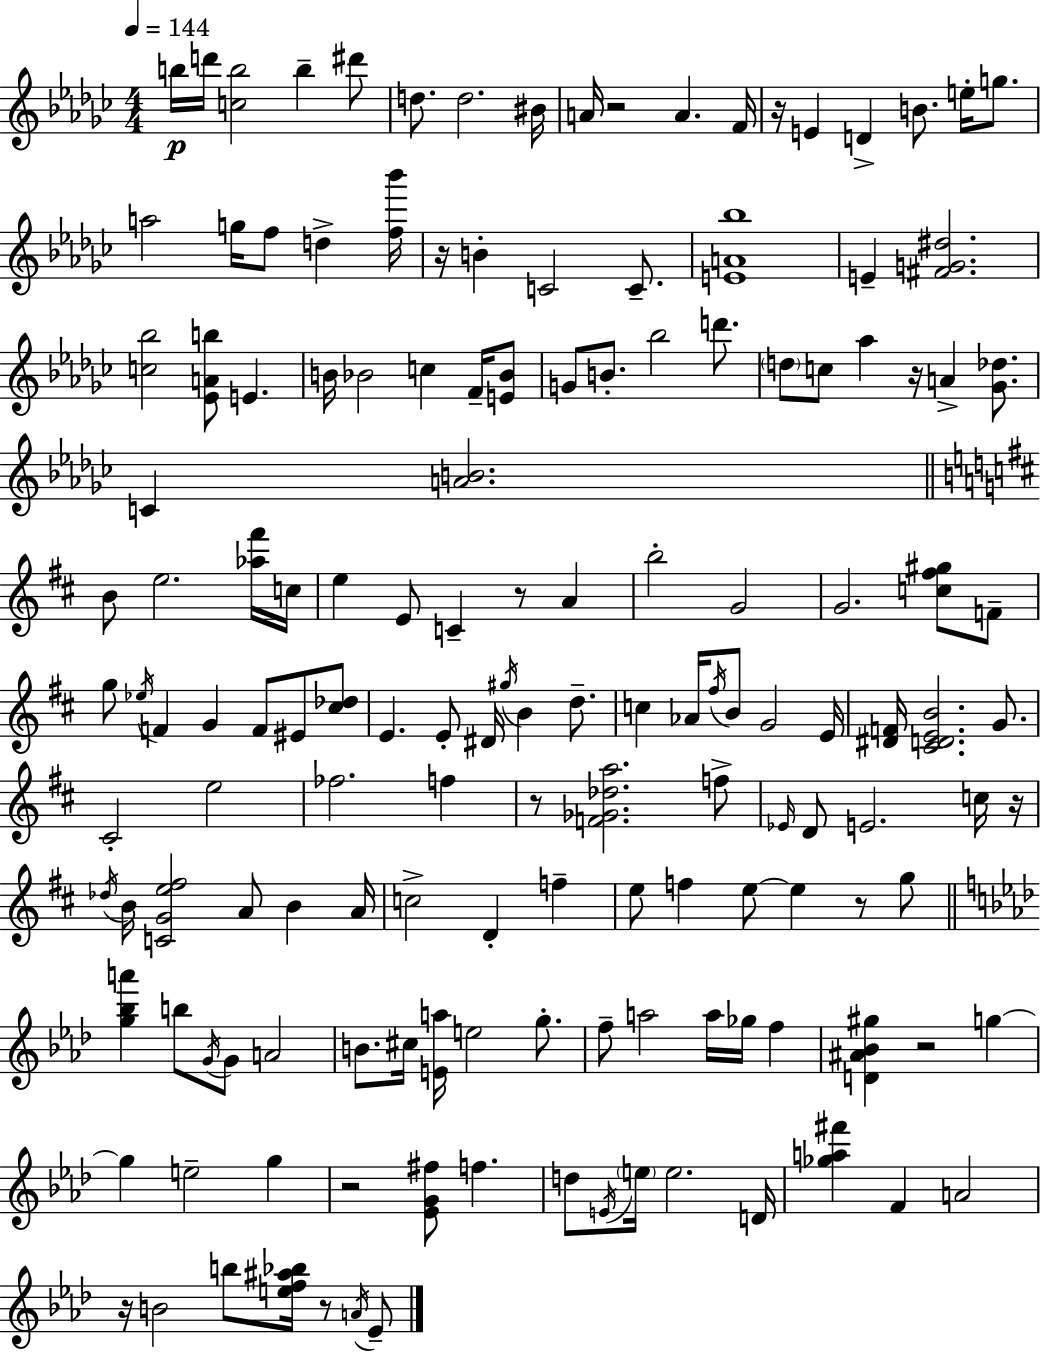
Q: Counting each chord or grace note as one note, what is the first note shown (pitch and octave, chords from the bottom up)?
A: B5